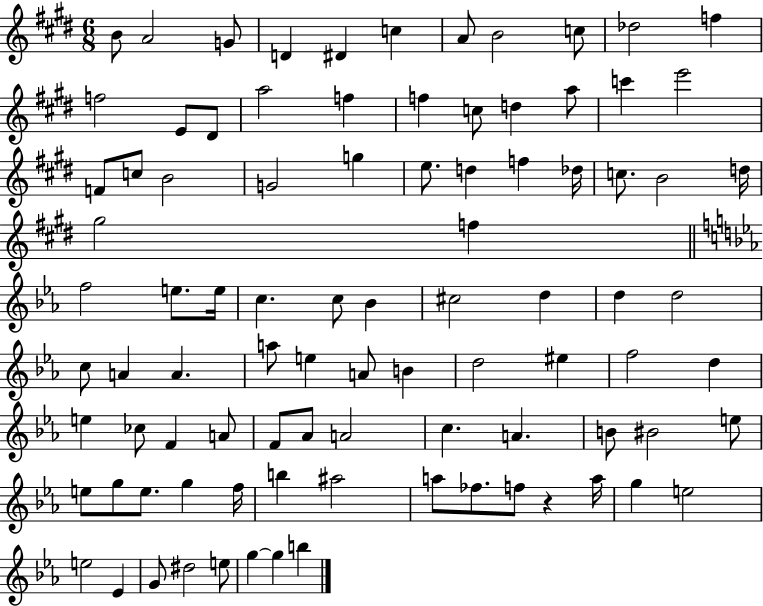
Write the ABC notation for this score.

X:1
T:
M:6/8
L:1/8
K:E
B A4 =G | =D2 ^D2 =c2 | A B4 =c | _d4 =f2 |
=f4 E D | a4 =f2 | =f2 =c =d2 a | =c'2 e'4 |
=F =c B4 | =G4 =g2 | e3/2 =d2 =f2 _d/2 | =c3/2 B4 =d/2 |
g4 =f2 ||
K:Eb
f4 =e3/2 =e/2 | c3 c B2 | ^c4 d2 | d2 d4 |
c =A2 =A3 | =a =e2 =A =B2 | d4 ^e2 | f4 d2 |
=e2 _c F2 =A | F A =A4 | c3 =A3 | =B ^B4 =e |
=e g =e3/2 g2 f/2 | =b2 ^a4 | =a _f3/2 =f z2 =a/2 | g2 =e4 |
=e4 _E2 | G ^d4 =e | g2- g2 =b2 |]